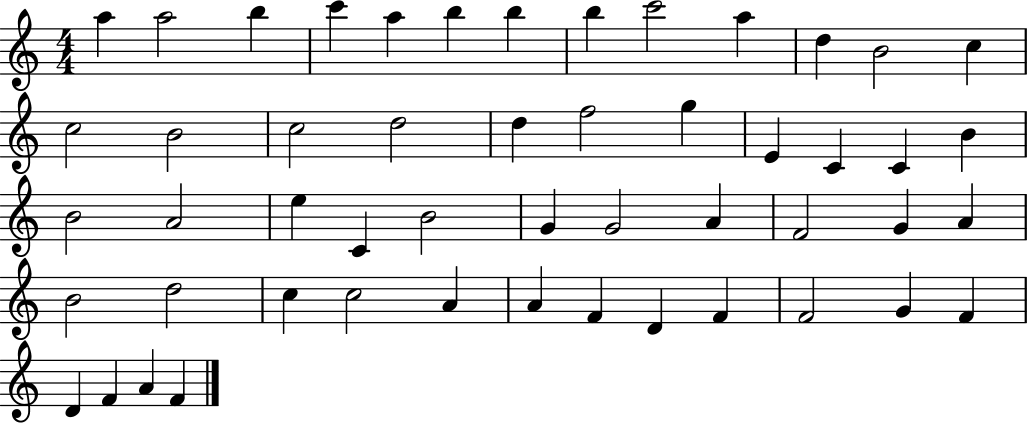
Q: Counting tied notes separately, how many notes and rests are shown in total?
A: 51